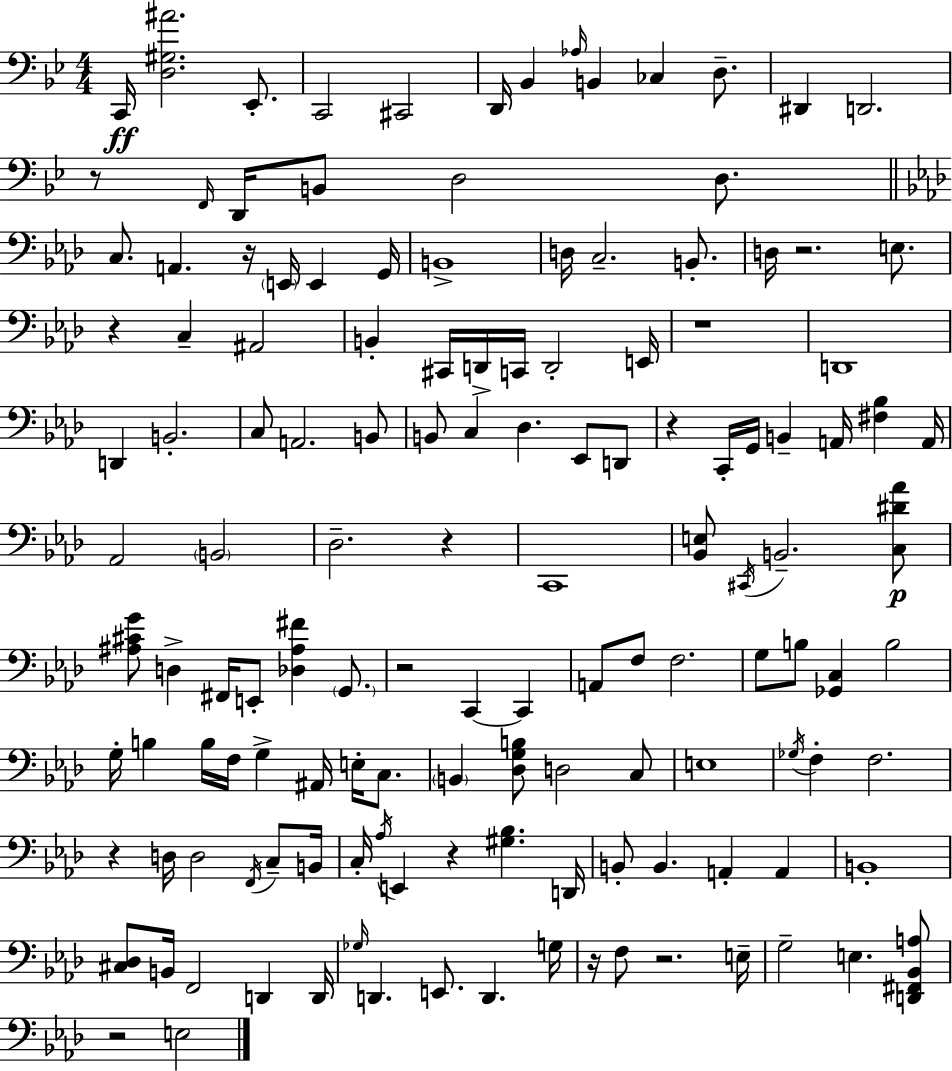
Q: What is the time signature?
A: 4/4